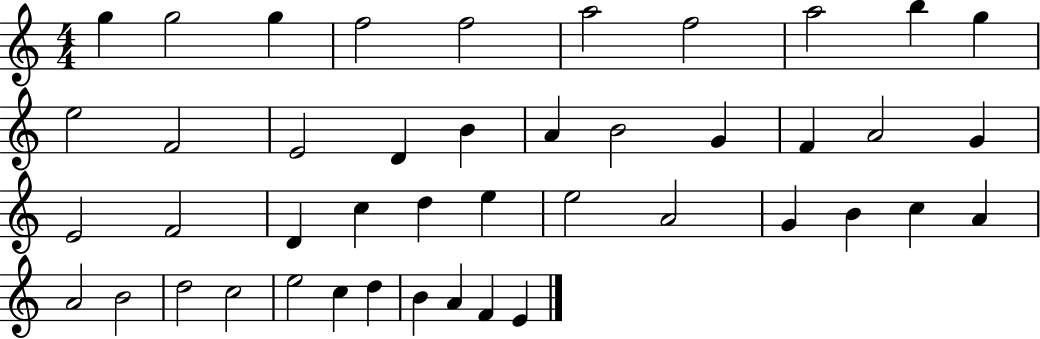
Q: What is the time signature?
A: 4/4